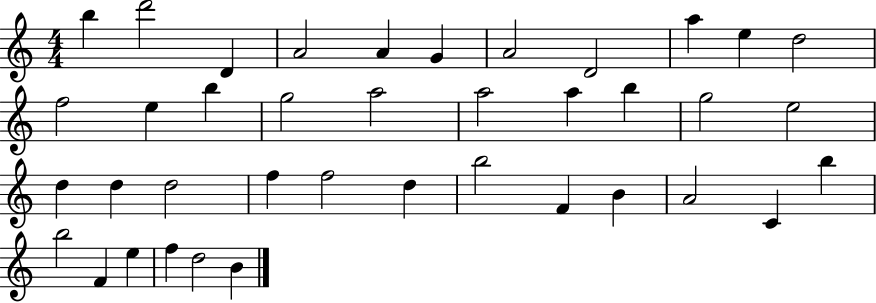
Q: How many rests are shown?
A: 0